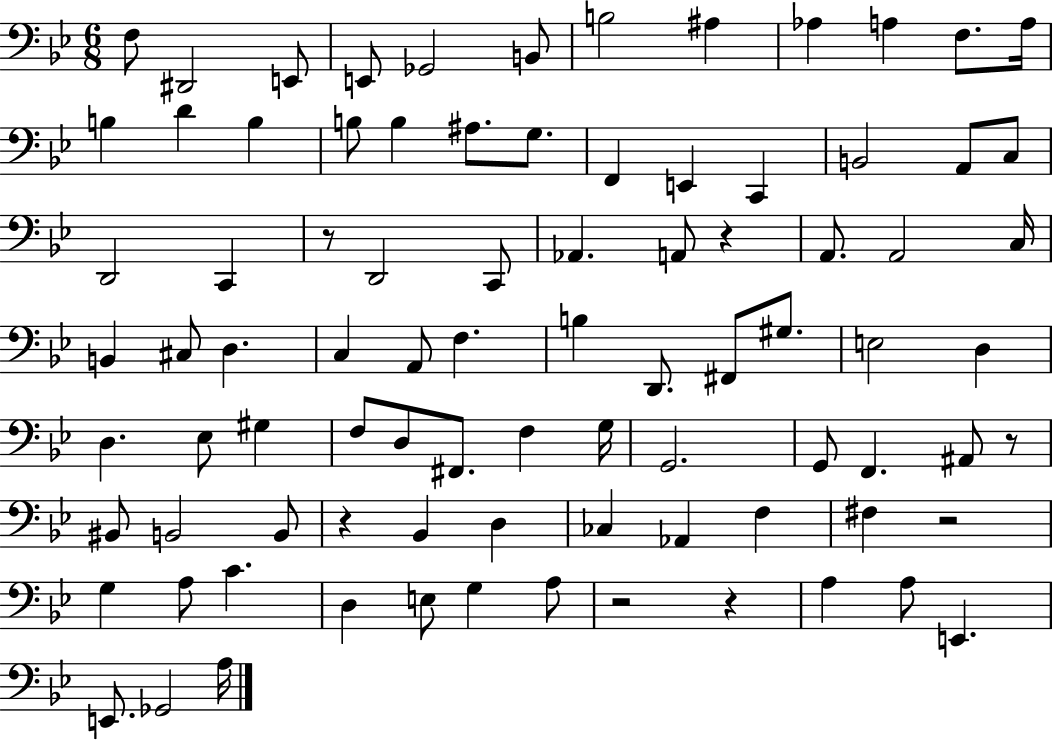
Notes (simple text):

F3/e D#2/h E2/e E2/e Gb2/h B2/e B3/h A#3/q Ab3/q A3/q F3/e. A3/s B3/q D4/q B3/q B3/e B3/q A#3/e. G3/e. F2/q E2/q C2/q B2/h A2/e C3/e D2/h C2/q R/e D2/h C2/e Ab2/q. A2/e R/q A2/e. A2/h C3/s B2/q C#3/e D3/q. C3/q A2/e F3/q. B3/q D2/e. F#2/e G#3/e. E3/h D3/q D3/q. Eb3/e G#3/q F3/e D3/e F#2/e. F3/q G3/s G2/h. G2/e F2/q. A#2/e R/e B#2/e B2/h B2/e R/q Bb2/q D3/q Cb3/q Ab2/q F3/q F#3/q R/h G3/q A3/e C4/q. D3/q E3/e G3/q A3/e R/h R/q A3/q A3/e E2/q. E2/e. Gb2/h A3/s